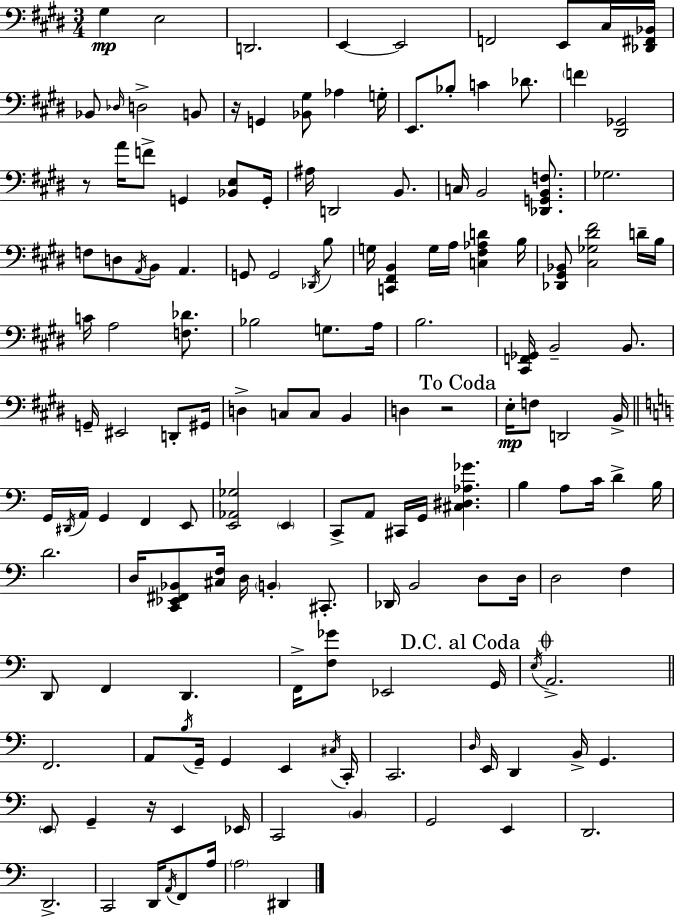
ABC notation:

X:1
T:
M:3/4
L:1/8
K:E clef=bass
!mp!G,2 E,4 | =D,,6 | E,,2- E,,4 | =F,,4 E,, C,/2 [_D,,^F,,_B,,]/2 |
_B,, {_D,/2} !accent!=D,4 =B,, | z/2 =G,,2 [_B,,^G,] _A,2 .=G,/2 | E,,3/2 ._B, =C2 _D3/2 | =F2 [D,,_G,,]4 |
z A/2 !accent!=F =G,,2 [_B,,E,] .=G,,/2 | ^A,/2 =D,,4 B,,3/2 | =C,/2 B,,4 [_D,,=G,,B,,=F,]3/2 | _G,6 |
=F, =D, {/A,,/2} B,, A,,3 | =G,, =G,,4 {/_D,,/2} B, | =G,/2 [=C,,F,,B,,]2 =G,/2 A,/2 [=C,F,_A,=D]2 B,/2 | [_D,,G,,_B,,] [C,_G,^DF]4 !tenuto!=D/2 =B,/2 |
=C/2 A,4 [=F,_D]3/2 | _B,4 =G,3/2 A,/2 | B,6 | [C,,=F,,_G,,]/2 !tenuto!B,,4 B,,3/2 |
!tenuto!=G,,/2 ^E,,4 .=D,, ^G,,/2 | !accent!=D,2 =C, =C, B,,2 | =D,2 z4 "^To Coda"| !mp!.E,/2 =F, =D,,4 !accent!B,,/2 ||
K:Am clef=bass
G,,/2 {/^D,,/2} A,,/2 G,,2 F,,2 E,, | [E,,_A,,_G,]4 E,,2 | !accent!C,, A,, ^C,,/2 G,,/2 [^C,^D,_A,_G]3 | B,2 A, C/2 !accent!D2 B,/2 |
D6 | D,/2 [C,,_E,,^F,,_B,,] [^C,=F,]/2 D,/2 .=B,,2 .^C,,3/2 | _D,,/2 B,,4 =D, =D,/2 | D,4 F,2 |
D,, F,,2 D,,3 | !accent!F,,/2 [F,_G] _E,,4 =G,,/2 "^D.C. al Coda"| {/E,/2} !coda!!accent!A,,6 ||
K:C clef=bass
F,,6 | A,, {/B,/2} !tenuto!G,,/2 G,,2 E,,2 {/^C,/2} .=C,,/2 | C,,6 | {D,/2} E,,/2 D,,2 !accent!B,,/2 G,,3 |
E,, !tenuto!G,,2 z/2 E,,2 _E,,/2 | C,,4 B,,2 | G,,4 E,,2 | D,,6 |
!accent!D,,6 | C,,4 D,,/2 {/A,,/2} F,, A,/2 | A,4 ^D,,2 |]